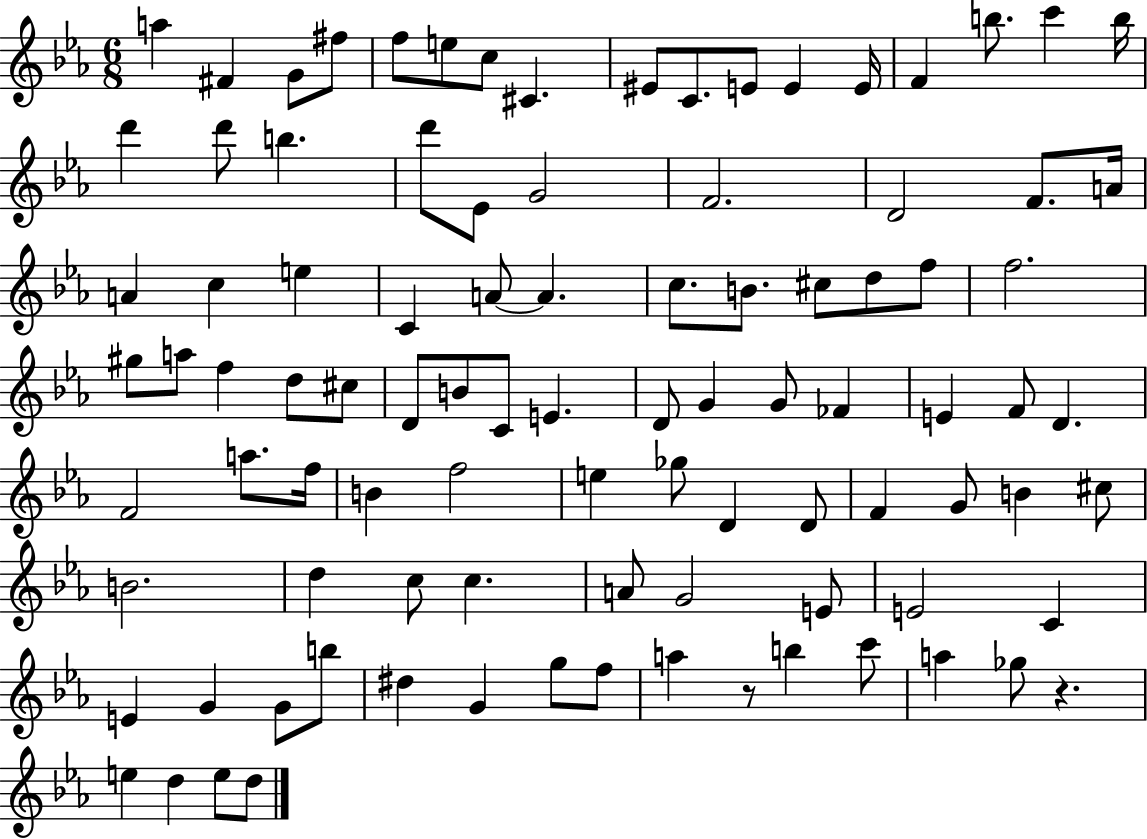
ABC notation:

X:1
T:
M:6/8
L:1/8
K:Eb
=a2 ^F2 G ^f | f =e c ^C3 | ^E C3/2 =E =E2 =E/2 | F2 =b3/2 c'2 =b/2 |
d'2 d' =b3 | d' E G4 | F6 | D4 F3/2 =A/2 |
=A2 c2 =e2 | C2 =A- =A3 | c3/2 =B3/2 ^c d f | f6 |
^g =a f2 d ^c | D =B C =E3 | D G2 G _F2 | =E2 F D3 |
F4 =a3/2 f/2 | =B2 f4 | =e2 _g D2 D | F2 G =B2 ^c |
=B6 | d2 c c3 | =A G4 =E | =E4 C2 |
=E2 G2 G =b | ^d2 G2 g f | =a2 z =b2 c' | =a2 _g z3 |
=e2 d2 =e d |]